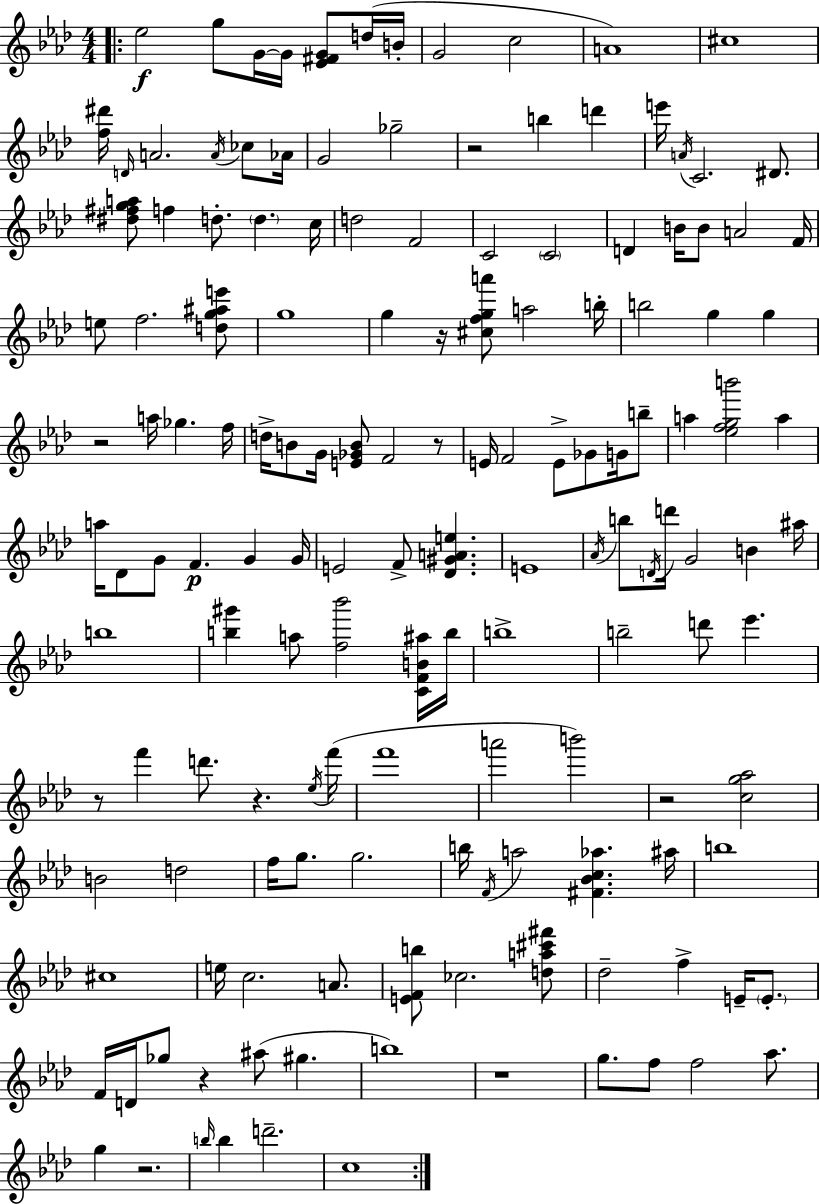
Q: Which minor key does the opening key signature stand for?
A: F minor